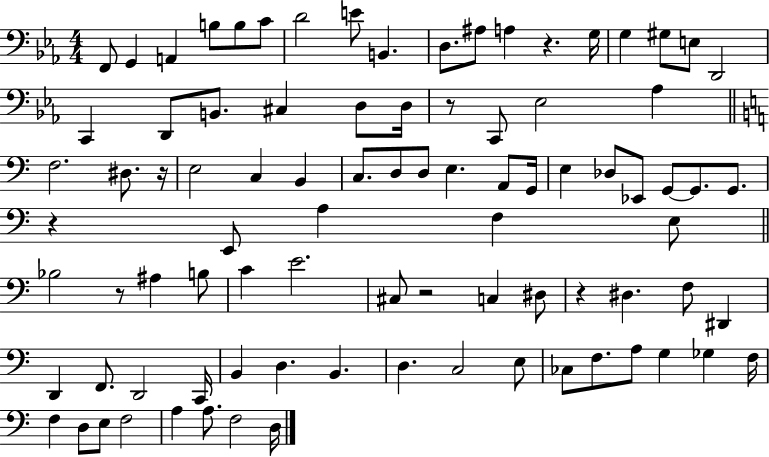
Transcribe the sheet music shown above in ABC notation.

X:1
T:
M:4/4
L:1/8
K:Eb clef=bass
F,, G,,2 =A,,2 =B, =B, C | D4 =E =B,,3 | D,3/2 ^A, =A,2 z3 G,/2 | G,2 ^G, =E, D,,4 |
C,,2 D,, =B,,3/2 ^C,2 D, D,/2 | z C,, E,4 A,2 ||
K:Am clef=bass
F,6 ^D,3/2 z/2 | E,4 C,2 B,,2 | C,3/2 D, D, E,3 A,, G,,/2 | E,2 _D, _E,, G,,- G,,3/2 G,,3/2 |
z2 E,, A,2 F,2 E, ||
K:Am clef=bass
_B,4 z ^A,2 =B, | C2 E6 | ^C, z4 =C,2 ^D, | z2 ^D,3 F, ^D,,2 |
D,,2 F,,3/2 D,,4 C,,/2 | B,,2 D,3 B,,3 | D,3 C,4 E, | _C, F,3/2 A, G,2 _G,2 F,/2 |
F,2 D, E, F,4 | A,2 A,3/2 F,4 D,/2 |]